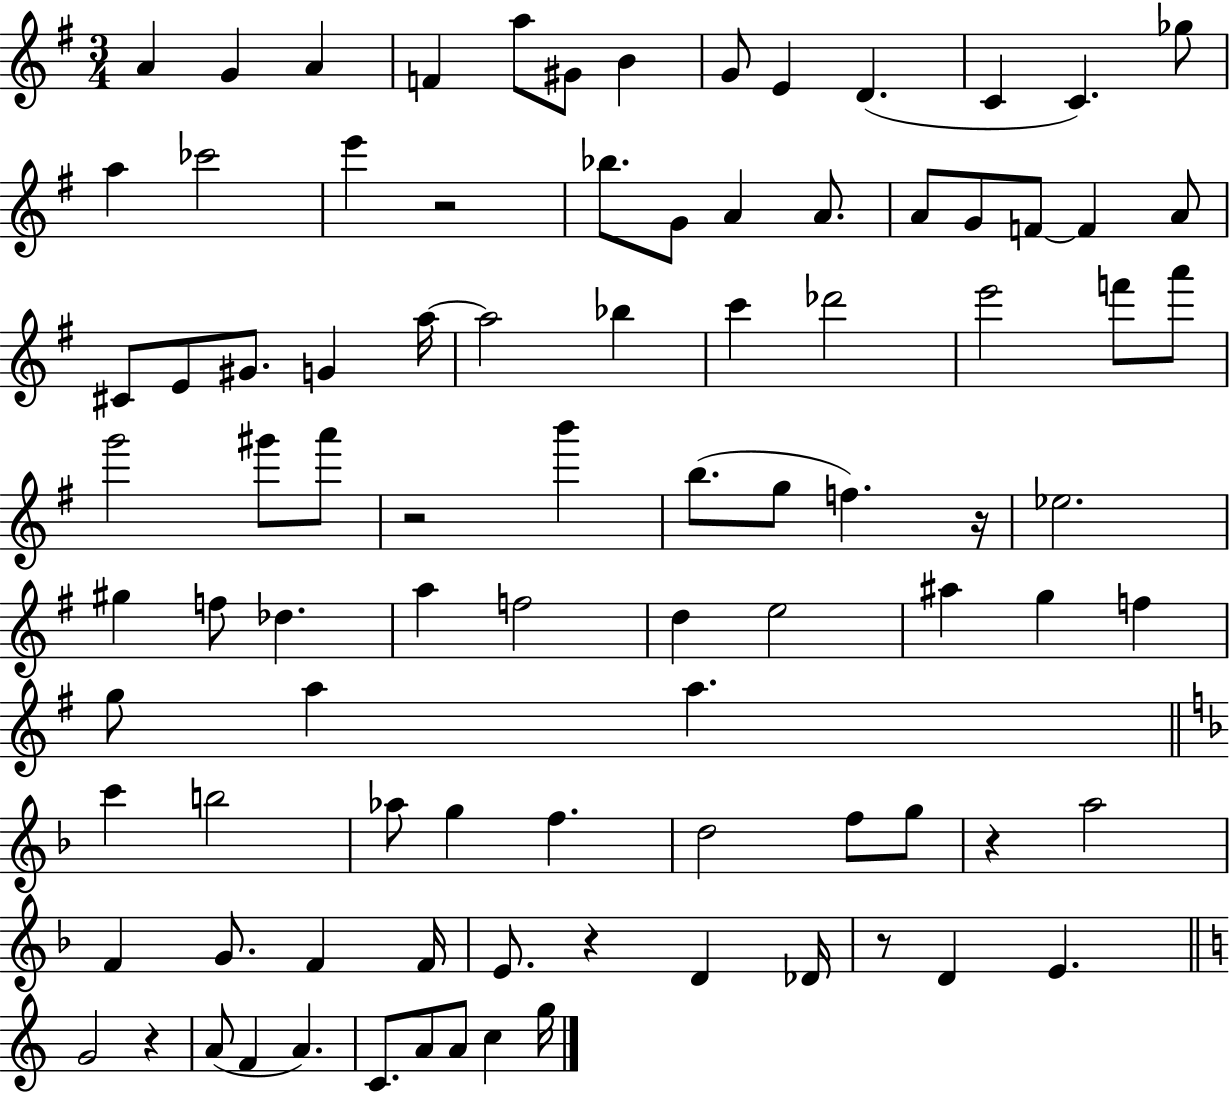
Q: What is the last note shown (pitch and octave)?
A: G5